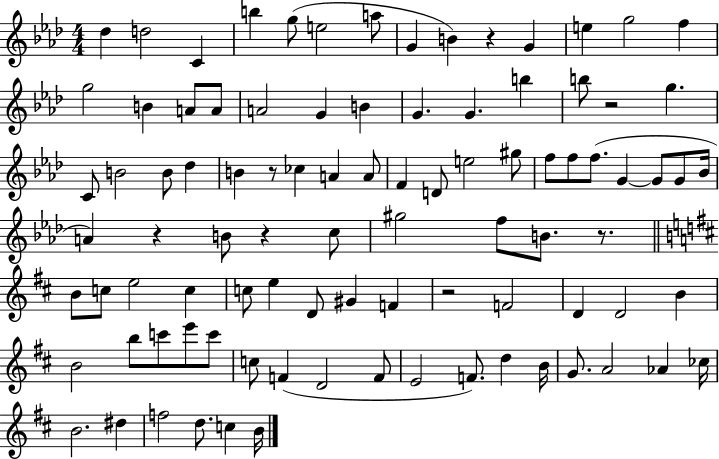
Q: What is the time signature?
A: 4/4